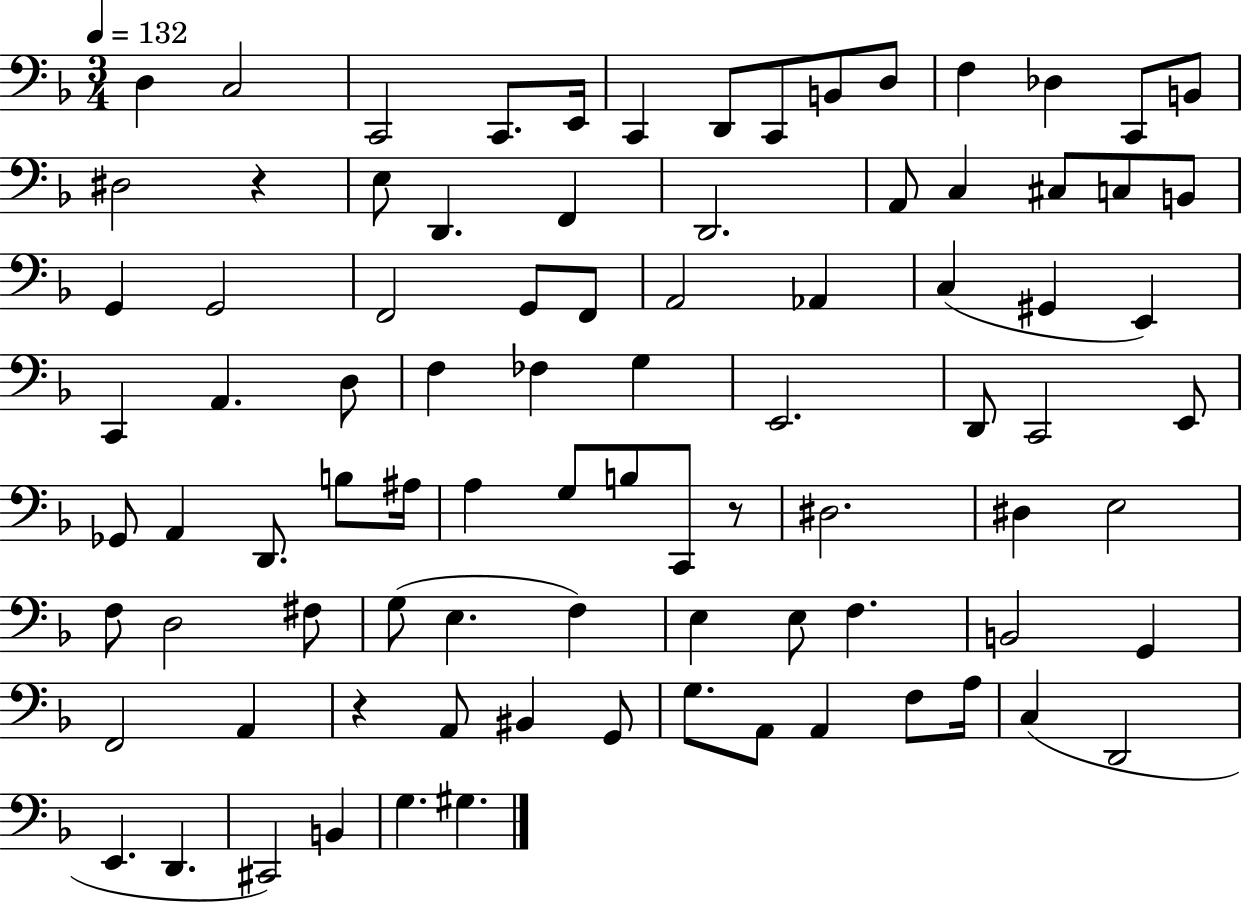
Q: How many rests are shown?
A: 3